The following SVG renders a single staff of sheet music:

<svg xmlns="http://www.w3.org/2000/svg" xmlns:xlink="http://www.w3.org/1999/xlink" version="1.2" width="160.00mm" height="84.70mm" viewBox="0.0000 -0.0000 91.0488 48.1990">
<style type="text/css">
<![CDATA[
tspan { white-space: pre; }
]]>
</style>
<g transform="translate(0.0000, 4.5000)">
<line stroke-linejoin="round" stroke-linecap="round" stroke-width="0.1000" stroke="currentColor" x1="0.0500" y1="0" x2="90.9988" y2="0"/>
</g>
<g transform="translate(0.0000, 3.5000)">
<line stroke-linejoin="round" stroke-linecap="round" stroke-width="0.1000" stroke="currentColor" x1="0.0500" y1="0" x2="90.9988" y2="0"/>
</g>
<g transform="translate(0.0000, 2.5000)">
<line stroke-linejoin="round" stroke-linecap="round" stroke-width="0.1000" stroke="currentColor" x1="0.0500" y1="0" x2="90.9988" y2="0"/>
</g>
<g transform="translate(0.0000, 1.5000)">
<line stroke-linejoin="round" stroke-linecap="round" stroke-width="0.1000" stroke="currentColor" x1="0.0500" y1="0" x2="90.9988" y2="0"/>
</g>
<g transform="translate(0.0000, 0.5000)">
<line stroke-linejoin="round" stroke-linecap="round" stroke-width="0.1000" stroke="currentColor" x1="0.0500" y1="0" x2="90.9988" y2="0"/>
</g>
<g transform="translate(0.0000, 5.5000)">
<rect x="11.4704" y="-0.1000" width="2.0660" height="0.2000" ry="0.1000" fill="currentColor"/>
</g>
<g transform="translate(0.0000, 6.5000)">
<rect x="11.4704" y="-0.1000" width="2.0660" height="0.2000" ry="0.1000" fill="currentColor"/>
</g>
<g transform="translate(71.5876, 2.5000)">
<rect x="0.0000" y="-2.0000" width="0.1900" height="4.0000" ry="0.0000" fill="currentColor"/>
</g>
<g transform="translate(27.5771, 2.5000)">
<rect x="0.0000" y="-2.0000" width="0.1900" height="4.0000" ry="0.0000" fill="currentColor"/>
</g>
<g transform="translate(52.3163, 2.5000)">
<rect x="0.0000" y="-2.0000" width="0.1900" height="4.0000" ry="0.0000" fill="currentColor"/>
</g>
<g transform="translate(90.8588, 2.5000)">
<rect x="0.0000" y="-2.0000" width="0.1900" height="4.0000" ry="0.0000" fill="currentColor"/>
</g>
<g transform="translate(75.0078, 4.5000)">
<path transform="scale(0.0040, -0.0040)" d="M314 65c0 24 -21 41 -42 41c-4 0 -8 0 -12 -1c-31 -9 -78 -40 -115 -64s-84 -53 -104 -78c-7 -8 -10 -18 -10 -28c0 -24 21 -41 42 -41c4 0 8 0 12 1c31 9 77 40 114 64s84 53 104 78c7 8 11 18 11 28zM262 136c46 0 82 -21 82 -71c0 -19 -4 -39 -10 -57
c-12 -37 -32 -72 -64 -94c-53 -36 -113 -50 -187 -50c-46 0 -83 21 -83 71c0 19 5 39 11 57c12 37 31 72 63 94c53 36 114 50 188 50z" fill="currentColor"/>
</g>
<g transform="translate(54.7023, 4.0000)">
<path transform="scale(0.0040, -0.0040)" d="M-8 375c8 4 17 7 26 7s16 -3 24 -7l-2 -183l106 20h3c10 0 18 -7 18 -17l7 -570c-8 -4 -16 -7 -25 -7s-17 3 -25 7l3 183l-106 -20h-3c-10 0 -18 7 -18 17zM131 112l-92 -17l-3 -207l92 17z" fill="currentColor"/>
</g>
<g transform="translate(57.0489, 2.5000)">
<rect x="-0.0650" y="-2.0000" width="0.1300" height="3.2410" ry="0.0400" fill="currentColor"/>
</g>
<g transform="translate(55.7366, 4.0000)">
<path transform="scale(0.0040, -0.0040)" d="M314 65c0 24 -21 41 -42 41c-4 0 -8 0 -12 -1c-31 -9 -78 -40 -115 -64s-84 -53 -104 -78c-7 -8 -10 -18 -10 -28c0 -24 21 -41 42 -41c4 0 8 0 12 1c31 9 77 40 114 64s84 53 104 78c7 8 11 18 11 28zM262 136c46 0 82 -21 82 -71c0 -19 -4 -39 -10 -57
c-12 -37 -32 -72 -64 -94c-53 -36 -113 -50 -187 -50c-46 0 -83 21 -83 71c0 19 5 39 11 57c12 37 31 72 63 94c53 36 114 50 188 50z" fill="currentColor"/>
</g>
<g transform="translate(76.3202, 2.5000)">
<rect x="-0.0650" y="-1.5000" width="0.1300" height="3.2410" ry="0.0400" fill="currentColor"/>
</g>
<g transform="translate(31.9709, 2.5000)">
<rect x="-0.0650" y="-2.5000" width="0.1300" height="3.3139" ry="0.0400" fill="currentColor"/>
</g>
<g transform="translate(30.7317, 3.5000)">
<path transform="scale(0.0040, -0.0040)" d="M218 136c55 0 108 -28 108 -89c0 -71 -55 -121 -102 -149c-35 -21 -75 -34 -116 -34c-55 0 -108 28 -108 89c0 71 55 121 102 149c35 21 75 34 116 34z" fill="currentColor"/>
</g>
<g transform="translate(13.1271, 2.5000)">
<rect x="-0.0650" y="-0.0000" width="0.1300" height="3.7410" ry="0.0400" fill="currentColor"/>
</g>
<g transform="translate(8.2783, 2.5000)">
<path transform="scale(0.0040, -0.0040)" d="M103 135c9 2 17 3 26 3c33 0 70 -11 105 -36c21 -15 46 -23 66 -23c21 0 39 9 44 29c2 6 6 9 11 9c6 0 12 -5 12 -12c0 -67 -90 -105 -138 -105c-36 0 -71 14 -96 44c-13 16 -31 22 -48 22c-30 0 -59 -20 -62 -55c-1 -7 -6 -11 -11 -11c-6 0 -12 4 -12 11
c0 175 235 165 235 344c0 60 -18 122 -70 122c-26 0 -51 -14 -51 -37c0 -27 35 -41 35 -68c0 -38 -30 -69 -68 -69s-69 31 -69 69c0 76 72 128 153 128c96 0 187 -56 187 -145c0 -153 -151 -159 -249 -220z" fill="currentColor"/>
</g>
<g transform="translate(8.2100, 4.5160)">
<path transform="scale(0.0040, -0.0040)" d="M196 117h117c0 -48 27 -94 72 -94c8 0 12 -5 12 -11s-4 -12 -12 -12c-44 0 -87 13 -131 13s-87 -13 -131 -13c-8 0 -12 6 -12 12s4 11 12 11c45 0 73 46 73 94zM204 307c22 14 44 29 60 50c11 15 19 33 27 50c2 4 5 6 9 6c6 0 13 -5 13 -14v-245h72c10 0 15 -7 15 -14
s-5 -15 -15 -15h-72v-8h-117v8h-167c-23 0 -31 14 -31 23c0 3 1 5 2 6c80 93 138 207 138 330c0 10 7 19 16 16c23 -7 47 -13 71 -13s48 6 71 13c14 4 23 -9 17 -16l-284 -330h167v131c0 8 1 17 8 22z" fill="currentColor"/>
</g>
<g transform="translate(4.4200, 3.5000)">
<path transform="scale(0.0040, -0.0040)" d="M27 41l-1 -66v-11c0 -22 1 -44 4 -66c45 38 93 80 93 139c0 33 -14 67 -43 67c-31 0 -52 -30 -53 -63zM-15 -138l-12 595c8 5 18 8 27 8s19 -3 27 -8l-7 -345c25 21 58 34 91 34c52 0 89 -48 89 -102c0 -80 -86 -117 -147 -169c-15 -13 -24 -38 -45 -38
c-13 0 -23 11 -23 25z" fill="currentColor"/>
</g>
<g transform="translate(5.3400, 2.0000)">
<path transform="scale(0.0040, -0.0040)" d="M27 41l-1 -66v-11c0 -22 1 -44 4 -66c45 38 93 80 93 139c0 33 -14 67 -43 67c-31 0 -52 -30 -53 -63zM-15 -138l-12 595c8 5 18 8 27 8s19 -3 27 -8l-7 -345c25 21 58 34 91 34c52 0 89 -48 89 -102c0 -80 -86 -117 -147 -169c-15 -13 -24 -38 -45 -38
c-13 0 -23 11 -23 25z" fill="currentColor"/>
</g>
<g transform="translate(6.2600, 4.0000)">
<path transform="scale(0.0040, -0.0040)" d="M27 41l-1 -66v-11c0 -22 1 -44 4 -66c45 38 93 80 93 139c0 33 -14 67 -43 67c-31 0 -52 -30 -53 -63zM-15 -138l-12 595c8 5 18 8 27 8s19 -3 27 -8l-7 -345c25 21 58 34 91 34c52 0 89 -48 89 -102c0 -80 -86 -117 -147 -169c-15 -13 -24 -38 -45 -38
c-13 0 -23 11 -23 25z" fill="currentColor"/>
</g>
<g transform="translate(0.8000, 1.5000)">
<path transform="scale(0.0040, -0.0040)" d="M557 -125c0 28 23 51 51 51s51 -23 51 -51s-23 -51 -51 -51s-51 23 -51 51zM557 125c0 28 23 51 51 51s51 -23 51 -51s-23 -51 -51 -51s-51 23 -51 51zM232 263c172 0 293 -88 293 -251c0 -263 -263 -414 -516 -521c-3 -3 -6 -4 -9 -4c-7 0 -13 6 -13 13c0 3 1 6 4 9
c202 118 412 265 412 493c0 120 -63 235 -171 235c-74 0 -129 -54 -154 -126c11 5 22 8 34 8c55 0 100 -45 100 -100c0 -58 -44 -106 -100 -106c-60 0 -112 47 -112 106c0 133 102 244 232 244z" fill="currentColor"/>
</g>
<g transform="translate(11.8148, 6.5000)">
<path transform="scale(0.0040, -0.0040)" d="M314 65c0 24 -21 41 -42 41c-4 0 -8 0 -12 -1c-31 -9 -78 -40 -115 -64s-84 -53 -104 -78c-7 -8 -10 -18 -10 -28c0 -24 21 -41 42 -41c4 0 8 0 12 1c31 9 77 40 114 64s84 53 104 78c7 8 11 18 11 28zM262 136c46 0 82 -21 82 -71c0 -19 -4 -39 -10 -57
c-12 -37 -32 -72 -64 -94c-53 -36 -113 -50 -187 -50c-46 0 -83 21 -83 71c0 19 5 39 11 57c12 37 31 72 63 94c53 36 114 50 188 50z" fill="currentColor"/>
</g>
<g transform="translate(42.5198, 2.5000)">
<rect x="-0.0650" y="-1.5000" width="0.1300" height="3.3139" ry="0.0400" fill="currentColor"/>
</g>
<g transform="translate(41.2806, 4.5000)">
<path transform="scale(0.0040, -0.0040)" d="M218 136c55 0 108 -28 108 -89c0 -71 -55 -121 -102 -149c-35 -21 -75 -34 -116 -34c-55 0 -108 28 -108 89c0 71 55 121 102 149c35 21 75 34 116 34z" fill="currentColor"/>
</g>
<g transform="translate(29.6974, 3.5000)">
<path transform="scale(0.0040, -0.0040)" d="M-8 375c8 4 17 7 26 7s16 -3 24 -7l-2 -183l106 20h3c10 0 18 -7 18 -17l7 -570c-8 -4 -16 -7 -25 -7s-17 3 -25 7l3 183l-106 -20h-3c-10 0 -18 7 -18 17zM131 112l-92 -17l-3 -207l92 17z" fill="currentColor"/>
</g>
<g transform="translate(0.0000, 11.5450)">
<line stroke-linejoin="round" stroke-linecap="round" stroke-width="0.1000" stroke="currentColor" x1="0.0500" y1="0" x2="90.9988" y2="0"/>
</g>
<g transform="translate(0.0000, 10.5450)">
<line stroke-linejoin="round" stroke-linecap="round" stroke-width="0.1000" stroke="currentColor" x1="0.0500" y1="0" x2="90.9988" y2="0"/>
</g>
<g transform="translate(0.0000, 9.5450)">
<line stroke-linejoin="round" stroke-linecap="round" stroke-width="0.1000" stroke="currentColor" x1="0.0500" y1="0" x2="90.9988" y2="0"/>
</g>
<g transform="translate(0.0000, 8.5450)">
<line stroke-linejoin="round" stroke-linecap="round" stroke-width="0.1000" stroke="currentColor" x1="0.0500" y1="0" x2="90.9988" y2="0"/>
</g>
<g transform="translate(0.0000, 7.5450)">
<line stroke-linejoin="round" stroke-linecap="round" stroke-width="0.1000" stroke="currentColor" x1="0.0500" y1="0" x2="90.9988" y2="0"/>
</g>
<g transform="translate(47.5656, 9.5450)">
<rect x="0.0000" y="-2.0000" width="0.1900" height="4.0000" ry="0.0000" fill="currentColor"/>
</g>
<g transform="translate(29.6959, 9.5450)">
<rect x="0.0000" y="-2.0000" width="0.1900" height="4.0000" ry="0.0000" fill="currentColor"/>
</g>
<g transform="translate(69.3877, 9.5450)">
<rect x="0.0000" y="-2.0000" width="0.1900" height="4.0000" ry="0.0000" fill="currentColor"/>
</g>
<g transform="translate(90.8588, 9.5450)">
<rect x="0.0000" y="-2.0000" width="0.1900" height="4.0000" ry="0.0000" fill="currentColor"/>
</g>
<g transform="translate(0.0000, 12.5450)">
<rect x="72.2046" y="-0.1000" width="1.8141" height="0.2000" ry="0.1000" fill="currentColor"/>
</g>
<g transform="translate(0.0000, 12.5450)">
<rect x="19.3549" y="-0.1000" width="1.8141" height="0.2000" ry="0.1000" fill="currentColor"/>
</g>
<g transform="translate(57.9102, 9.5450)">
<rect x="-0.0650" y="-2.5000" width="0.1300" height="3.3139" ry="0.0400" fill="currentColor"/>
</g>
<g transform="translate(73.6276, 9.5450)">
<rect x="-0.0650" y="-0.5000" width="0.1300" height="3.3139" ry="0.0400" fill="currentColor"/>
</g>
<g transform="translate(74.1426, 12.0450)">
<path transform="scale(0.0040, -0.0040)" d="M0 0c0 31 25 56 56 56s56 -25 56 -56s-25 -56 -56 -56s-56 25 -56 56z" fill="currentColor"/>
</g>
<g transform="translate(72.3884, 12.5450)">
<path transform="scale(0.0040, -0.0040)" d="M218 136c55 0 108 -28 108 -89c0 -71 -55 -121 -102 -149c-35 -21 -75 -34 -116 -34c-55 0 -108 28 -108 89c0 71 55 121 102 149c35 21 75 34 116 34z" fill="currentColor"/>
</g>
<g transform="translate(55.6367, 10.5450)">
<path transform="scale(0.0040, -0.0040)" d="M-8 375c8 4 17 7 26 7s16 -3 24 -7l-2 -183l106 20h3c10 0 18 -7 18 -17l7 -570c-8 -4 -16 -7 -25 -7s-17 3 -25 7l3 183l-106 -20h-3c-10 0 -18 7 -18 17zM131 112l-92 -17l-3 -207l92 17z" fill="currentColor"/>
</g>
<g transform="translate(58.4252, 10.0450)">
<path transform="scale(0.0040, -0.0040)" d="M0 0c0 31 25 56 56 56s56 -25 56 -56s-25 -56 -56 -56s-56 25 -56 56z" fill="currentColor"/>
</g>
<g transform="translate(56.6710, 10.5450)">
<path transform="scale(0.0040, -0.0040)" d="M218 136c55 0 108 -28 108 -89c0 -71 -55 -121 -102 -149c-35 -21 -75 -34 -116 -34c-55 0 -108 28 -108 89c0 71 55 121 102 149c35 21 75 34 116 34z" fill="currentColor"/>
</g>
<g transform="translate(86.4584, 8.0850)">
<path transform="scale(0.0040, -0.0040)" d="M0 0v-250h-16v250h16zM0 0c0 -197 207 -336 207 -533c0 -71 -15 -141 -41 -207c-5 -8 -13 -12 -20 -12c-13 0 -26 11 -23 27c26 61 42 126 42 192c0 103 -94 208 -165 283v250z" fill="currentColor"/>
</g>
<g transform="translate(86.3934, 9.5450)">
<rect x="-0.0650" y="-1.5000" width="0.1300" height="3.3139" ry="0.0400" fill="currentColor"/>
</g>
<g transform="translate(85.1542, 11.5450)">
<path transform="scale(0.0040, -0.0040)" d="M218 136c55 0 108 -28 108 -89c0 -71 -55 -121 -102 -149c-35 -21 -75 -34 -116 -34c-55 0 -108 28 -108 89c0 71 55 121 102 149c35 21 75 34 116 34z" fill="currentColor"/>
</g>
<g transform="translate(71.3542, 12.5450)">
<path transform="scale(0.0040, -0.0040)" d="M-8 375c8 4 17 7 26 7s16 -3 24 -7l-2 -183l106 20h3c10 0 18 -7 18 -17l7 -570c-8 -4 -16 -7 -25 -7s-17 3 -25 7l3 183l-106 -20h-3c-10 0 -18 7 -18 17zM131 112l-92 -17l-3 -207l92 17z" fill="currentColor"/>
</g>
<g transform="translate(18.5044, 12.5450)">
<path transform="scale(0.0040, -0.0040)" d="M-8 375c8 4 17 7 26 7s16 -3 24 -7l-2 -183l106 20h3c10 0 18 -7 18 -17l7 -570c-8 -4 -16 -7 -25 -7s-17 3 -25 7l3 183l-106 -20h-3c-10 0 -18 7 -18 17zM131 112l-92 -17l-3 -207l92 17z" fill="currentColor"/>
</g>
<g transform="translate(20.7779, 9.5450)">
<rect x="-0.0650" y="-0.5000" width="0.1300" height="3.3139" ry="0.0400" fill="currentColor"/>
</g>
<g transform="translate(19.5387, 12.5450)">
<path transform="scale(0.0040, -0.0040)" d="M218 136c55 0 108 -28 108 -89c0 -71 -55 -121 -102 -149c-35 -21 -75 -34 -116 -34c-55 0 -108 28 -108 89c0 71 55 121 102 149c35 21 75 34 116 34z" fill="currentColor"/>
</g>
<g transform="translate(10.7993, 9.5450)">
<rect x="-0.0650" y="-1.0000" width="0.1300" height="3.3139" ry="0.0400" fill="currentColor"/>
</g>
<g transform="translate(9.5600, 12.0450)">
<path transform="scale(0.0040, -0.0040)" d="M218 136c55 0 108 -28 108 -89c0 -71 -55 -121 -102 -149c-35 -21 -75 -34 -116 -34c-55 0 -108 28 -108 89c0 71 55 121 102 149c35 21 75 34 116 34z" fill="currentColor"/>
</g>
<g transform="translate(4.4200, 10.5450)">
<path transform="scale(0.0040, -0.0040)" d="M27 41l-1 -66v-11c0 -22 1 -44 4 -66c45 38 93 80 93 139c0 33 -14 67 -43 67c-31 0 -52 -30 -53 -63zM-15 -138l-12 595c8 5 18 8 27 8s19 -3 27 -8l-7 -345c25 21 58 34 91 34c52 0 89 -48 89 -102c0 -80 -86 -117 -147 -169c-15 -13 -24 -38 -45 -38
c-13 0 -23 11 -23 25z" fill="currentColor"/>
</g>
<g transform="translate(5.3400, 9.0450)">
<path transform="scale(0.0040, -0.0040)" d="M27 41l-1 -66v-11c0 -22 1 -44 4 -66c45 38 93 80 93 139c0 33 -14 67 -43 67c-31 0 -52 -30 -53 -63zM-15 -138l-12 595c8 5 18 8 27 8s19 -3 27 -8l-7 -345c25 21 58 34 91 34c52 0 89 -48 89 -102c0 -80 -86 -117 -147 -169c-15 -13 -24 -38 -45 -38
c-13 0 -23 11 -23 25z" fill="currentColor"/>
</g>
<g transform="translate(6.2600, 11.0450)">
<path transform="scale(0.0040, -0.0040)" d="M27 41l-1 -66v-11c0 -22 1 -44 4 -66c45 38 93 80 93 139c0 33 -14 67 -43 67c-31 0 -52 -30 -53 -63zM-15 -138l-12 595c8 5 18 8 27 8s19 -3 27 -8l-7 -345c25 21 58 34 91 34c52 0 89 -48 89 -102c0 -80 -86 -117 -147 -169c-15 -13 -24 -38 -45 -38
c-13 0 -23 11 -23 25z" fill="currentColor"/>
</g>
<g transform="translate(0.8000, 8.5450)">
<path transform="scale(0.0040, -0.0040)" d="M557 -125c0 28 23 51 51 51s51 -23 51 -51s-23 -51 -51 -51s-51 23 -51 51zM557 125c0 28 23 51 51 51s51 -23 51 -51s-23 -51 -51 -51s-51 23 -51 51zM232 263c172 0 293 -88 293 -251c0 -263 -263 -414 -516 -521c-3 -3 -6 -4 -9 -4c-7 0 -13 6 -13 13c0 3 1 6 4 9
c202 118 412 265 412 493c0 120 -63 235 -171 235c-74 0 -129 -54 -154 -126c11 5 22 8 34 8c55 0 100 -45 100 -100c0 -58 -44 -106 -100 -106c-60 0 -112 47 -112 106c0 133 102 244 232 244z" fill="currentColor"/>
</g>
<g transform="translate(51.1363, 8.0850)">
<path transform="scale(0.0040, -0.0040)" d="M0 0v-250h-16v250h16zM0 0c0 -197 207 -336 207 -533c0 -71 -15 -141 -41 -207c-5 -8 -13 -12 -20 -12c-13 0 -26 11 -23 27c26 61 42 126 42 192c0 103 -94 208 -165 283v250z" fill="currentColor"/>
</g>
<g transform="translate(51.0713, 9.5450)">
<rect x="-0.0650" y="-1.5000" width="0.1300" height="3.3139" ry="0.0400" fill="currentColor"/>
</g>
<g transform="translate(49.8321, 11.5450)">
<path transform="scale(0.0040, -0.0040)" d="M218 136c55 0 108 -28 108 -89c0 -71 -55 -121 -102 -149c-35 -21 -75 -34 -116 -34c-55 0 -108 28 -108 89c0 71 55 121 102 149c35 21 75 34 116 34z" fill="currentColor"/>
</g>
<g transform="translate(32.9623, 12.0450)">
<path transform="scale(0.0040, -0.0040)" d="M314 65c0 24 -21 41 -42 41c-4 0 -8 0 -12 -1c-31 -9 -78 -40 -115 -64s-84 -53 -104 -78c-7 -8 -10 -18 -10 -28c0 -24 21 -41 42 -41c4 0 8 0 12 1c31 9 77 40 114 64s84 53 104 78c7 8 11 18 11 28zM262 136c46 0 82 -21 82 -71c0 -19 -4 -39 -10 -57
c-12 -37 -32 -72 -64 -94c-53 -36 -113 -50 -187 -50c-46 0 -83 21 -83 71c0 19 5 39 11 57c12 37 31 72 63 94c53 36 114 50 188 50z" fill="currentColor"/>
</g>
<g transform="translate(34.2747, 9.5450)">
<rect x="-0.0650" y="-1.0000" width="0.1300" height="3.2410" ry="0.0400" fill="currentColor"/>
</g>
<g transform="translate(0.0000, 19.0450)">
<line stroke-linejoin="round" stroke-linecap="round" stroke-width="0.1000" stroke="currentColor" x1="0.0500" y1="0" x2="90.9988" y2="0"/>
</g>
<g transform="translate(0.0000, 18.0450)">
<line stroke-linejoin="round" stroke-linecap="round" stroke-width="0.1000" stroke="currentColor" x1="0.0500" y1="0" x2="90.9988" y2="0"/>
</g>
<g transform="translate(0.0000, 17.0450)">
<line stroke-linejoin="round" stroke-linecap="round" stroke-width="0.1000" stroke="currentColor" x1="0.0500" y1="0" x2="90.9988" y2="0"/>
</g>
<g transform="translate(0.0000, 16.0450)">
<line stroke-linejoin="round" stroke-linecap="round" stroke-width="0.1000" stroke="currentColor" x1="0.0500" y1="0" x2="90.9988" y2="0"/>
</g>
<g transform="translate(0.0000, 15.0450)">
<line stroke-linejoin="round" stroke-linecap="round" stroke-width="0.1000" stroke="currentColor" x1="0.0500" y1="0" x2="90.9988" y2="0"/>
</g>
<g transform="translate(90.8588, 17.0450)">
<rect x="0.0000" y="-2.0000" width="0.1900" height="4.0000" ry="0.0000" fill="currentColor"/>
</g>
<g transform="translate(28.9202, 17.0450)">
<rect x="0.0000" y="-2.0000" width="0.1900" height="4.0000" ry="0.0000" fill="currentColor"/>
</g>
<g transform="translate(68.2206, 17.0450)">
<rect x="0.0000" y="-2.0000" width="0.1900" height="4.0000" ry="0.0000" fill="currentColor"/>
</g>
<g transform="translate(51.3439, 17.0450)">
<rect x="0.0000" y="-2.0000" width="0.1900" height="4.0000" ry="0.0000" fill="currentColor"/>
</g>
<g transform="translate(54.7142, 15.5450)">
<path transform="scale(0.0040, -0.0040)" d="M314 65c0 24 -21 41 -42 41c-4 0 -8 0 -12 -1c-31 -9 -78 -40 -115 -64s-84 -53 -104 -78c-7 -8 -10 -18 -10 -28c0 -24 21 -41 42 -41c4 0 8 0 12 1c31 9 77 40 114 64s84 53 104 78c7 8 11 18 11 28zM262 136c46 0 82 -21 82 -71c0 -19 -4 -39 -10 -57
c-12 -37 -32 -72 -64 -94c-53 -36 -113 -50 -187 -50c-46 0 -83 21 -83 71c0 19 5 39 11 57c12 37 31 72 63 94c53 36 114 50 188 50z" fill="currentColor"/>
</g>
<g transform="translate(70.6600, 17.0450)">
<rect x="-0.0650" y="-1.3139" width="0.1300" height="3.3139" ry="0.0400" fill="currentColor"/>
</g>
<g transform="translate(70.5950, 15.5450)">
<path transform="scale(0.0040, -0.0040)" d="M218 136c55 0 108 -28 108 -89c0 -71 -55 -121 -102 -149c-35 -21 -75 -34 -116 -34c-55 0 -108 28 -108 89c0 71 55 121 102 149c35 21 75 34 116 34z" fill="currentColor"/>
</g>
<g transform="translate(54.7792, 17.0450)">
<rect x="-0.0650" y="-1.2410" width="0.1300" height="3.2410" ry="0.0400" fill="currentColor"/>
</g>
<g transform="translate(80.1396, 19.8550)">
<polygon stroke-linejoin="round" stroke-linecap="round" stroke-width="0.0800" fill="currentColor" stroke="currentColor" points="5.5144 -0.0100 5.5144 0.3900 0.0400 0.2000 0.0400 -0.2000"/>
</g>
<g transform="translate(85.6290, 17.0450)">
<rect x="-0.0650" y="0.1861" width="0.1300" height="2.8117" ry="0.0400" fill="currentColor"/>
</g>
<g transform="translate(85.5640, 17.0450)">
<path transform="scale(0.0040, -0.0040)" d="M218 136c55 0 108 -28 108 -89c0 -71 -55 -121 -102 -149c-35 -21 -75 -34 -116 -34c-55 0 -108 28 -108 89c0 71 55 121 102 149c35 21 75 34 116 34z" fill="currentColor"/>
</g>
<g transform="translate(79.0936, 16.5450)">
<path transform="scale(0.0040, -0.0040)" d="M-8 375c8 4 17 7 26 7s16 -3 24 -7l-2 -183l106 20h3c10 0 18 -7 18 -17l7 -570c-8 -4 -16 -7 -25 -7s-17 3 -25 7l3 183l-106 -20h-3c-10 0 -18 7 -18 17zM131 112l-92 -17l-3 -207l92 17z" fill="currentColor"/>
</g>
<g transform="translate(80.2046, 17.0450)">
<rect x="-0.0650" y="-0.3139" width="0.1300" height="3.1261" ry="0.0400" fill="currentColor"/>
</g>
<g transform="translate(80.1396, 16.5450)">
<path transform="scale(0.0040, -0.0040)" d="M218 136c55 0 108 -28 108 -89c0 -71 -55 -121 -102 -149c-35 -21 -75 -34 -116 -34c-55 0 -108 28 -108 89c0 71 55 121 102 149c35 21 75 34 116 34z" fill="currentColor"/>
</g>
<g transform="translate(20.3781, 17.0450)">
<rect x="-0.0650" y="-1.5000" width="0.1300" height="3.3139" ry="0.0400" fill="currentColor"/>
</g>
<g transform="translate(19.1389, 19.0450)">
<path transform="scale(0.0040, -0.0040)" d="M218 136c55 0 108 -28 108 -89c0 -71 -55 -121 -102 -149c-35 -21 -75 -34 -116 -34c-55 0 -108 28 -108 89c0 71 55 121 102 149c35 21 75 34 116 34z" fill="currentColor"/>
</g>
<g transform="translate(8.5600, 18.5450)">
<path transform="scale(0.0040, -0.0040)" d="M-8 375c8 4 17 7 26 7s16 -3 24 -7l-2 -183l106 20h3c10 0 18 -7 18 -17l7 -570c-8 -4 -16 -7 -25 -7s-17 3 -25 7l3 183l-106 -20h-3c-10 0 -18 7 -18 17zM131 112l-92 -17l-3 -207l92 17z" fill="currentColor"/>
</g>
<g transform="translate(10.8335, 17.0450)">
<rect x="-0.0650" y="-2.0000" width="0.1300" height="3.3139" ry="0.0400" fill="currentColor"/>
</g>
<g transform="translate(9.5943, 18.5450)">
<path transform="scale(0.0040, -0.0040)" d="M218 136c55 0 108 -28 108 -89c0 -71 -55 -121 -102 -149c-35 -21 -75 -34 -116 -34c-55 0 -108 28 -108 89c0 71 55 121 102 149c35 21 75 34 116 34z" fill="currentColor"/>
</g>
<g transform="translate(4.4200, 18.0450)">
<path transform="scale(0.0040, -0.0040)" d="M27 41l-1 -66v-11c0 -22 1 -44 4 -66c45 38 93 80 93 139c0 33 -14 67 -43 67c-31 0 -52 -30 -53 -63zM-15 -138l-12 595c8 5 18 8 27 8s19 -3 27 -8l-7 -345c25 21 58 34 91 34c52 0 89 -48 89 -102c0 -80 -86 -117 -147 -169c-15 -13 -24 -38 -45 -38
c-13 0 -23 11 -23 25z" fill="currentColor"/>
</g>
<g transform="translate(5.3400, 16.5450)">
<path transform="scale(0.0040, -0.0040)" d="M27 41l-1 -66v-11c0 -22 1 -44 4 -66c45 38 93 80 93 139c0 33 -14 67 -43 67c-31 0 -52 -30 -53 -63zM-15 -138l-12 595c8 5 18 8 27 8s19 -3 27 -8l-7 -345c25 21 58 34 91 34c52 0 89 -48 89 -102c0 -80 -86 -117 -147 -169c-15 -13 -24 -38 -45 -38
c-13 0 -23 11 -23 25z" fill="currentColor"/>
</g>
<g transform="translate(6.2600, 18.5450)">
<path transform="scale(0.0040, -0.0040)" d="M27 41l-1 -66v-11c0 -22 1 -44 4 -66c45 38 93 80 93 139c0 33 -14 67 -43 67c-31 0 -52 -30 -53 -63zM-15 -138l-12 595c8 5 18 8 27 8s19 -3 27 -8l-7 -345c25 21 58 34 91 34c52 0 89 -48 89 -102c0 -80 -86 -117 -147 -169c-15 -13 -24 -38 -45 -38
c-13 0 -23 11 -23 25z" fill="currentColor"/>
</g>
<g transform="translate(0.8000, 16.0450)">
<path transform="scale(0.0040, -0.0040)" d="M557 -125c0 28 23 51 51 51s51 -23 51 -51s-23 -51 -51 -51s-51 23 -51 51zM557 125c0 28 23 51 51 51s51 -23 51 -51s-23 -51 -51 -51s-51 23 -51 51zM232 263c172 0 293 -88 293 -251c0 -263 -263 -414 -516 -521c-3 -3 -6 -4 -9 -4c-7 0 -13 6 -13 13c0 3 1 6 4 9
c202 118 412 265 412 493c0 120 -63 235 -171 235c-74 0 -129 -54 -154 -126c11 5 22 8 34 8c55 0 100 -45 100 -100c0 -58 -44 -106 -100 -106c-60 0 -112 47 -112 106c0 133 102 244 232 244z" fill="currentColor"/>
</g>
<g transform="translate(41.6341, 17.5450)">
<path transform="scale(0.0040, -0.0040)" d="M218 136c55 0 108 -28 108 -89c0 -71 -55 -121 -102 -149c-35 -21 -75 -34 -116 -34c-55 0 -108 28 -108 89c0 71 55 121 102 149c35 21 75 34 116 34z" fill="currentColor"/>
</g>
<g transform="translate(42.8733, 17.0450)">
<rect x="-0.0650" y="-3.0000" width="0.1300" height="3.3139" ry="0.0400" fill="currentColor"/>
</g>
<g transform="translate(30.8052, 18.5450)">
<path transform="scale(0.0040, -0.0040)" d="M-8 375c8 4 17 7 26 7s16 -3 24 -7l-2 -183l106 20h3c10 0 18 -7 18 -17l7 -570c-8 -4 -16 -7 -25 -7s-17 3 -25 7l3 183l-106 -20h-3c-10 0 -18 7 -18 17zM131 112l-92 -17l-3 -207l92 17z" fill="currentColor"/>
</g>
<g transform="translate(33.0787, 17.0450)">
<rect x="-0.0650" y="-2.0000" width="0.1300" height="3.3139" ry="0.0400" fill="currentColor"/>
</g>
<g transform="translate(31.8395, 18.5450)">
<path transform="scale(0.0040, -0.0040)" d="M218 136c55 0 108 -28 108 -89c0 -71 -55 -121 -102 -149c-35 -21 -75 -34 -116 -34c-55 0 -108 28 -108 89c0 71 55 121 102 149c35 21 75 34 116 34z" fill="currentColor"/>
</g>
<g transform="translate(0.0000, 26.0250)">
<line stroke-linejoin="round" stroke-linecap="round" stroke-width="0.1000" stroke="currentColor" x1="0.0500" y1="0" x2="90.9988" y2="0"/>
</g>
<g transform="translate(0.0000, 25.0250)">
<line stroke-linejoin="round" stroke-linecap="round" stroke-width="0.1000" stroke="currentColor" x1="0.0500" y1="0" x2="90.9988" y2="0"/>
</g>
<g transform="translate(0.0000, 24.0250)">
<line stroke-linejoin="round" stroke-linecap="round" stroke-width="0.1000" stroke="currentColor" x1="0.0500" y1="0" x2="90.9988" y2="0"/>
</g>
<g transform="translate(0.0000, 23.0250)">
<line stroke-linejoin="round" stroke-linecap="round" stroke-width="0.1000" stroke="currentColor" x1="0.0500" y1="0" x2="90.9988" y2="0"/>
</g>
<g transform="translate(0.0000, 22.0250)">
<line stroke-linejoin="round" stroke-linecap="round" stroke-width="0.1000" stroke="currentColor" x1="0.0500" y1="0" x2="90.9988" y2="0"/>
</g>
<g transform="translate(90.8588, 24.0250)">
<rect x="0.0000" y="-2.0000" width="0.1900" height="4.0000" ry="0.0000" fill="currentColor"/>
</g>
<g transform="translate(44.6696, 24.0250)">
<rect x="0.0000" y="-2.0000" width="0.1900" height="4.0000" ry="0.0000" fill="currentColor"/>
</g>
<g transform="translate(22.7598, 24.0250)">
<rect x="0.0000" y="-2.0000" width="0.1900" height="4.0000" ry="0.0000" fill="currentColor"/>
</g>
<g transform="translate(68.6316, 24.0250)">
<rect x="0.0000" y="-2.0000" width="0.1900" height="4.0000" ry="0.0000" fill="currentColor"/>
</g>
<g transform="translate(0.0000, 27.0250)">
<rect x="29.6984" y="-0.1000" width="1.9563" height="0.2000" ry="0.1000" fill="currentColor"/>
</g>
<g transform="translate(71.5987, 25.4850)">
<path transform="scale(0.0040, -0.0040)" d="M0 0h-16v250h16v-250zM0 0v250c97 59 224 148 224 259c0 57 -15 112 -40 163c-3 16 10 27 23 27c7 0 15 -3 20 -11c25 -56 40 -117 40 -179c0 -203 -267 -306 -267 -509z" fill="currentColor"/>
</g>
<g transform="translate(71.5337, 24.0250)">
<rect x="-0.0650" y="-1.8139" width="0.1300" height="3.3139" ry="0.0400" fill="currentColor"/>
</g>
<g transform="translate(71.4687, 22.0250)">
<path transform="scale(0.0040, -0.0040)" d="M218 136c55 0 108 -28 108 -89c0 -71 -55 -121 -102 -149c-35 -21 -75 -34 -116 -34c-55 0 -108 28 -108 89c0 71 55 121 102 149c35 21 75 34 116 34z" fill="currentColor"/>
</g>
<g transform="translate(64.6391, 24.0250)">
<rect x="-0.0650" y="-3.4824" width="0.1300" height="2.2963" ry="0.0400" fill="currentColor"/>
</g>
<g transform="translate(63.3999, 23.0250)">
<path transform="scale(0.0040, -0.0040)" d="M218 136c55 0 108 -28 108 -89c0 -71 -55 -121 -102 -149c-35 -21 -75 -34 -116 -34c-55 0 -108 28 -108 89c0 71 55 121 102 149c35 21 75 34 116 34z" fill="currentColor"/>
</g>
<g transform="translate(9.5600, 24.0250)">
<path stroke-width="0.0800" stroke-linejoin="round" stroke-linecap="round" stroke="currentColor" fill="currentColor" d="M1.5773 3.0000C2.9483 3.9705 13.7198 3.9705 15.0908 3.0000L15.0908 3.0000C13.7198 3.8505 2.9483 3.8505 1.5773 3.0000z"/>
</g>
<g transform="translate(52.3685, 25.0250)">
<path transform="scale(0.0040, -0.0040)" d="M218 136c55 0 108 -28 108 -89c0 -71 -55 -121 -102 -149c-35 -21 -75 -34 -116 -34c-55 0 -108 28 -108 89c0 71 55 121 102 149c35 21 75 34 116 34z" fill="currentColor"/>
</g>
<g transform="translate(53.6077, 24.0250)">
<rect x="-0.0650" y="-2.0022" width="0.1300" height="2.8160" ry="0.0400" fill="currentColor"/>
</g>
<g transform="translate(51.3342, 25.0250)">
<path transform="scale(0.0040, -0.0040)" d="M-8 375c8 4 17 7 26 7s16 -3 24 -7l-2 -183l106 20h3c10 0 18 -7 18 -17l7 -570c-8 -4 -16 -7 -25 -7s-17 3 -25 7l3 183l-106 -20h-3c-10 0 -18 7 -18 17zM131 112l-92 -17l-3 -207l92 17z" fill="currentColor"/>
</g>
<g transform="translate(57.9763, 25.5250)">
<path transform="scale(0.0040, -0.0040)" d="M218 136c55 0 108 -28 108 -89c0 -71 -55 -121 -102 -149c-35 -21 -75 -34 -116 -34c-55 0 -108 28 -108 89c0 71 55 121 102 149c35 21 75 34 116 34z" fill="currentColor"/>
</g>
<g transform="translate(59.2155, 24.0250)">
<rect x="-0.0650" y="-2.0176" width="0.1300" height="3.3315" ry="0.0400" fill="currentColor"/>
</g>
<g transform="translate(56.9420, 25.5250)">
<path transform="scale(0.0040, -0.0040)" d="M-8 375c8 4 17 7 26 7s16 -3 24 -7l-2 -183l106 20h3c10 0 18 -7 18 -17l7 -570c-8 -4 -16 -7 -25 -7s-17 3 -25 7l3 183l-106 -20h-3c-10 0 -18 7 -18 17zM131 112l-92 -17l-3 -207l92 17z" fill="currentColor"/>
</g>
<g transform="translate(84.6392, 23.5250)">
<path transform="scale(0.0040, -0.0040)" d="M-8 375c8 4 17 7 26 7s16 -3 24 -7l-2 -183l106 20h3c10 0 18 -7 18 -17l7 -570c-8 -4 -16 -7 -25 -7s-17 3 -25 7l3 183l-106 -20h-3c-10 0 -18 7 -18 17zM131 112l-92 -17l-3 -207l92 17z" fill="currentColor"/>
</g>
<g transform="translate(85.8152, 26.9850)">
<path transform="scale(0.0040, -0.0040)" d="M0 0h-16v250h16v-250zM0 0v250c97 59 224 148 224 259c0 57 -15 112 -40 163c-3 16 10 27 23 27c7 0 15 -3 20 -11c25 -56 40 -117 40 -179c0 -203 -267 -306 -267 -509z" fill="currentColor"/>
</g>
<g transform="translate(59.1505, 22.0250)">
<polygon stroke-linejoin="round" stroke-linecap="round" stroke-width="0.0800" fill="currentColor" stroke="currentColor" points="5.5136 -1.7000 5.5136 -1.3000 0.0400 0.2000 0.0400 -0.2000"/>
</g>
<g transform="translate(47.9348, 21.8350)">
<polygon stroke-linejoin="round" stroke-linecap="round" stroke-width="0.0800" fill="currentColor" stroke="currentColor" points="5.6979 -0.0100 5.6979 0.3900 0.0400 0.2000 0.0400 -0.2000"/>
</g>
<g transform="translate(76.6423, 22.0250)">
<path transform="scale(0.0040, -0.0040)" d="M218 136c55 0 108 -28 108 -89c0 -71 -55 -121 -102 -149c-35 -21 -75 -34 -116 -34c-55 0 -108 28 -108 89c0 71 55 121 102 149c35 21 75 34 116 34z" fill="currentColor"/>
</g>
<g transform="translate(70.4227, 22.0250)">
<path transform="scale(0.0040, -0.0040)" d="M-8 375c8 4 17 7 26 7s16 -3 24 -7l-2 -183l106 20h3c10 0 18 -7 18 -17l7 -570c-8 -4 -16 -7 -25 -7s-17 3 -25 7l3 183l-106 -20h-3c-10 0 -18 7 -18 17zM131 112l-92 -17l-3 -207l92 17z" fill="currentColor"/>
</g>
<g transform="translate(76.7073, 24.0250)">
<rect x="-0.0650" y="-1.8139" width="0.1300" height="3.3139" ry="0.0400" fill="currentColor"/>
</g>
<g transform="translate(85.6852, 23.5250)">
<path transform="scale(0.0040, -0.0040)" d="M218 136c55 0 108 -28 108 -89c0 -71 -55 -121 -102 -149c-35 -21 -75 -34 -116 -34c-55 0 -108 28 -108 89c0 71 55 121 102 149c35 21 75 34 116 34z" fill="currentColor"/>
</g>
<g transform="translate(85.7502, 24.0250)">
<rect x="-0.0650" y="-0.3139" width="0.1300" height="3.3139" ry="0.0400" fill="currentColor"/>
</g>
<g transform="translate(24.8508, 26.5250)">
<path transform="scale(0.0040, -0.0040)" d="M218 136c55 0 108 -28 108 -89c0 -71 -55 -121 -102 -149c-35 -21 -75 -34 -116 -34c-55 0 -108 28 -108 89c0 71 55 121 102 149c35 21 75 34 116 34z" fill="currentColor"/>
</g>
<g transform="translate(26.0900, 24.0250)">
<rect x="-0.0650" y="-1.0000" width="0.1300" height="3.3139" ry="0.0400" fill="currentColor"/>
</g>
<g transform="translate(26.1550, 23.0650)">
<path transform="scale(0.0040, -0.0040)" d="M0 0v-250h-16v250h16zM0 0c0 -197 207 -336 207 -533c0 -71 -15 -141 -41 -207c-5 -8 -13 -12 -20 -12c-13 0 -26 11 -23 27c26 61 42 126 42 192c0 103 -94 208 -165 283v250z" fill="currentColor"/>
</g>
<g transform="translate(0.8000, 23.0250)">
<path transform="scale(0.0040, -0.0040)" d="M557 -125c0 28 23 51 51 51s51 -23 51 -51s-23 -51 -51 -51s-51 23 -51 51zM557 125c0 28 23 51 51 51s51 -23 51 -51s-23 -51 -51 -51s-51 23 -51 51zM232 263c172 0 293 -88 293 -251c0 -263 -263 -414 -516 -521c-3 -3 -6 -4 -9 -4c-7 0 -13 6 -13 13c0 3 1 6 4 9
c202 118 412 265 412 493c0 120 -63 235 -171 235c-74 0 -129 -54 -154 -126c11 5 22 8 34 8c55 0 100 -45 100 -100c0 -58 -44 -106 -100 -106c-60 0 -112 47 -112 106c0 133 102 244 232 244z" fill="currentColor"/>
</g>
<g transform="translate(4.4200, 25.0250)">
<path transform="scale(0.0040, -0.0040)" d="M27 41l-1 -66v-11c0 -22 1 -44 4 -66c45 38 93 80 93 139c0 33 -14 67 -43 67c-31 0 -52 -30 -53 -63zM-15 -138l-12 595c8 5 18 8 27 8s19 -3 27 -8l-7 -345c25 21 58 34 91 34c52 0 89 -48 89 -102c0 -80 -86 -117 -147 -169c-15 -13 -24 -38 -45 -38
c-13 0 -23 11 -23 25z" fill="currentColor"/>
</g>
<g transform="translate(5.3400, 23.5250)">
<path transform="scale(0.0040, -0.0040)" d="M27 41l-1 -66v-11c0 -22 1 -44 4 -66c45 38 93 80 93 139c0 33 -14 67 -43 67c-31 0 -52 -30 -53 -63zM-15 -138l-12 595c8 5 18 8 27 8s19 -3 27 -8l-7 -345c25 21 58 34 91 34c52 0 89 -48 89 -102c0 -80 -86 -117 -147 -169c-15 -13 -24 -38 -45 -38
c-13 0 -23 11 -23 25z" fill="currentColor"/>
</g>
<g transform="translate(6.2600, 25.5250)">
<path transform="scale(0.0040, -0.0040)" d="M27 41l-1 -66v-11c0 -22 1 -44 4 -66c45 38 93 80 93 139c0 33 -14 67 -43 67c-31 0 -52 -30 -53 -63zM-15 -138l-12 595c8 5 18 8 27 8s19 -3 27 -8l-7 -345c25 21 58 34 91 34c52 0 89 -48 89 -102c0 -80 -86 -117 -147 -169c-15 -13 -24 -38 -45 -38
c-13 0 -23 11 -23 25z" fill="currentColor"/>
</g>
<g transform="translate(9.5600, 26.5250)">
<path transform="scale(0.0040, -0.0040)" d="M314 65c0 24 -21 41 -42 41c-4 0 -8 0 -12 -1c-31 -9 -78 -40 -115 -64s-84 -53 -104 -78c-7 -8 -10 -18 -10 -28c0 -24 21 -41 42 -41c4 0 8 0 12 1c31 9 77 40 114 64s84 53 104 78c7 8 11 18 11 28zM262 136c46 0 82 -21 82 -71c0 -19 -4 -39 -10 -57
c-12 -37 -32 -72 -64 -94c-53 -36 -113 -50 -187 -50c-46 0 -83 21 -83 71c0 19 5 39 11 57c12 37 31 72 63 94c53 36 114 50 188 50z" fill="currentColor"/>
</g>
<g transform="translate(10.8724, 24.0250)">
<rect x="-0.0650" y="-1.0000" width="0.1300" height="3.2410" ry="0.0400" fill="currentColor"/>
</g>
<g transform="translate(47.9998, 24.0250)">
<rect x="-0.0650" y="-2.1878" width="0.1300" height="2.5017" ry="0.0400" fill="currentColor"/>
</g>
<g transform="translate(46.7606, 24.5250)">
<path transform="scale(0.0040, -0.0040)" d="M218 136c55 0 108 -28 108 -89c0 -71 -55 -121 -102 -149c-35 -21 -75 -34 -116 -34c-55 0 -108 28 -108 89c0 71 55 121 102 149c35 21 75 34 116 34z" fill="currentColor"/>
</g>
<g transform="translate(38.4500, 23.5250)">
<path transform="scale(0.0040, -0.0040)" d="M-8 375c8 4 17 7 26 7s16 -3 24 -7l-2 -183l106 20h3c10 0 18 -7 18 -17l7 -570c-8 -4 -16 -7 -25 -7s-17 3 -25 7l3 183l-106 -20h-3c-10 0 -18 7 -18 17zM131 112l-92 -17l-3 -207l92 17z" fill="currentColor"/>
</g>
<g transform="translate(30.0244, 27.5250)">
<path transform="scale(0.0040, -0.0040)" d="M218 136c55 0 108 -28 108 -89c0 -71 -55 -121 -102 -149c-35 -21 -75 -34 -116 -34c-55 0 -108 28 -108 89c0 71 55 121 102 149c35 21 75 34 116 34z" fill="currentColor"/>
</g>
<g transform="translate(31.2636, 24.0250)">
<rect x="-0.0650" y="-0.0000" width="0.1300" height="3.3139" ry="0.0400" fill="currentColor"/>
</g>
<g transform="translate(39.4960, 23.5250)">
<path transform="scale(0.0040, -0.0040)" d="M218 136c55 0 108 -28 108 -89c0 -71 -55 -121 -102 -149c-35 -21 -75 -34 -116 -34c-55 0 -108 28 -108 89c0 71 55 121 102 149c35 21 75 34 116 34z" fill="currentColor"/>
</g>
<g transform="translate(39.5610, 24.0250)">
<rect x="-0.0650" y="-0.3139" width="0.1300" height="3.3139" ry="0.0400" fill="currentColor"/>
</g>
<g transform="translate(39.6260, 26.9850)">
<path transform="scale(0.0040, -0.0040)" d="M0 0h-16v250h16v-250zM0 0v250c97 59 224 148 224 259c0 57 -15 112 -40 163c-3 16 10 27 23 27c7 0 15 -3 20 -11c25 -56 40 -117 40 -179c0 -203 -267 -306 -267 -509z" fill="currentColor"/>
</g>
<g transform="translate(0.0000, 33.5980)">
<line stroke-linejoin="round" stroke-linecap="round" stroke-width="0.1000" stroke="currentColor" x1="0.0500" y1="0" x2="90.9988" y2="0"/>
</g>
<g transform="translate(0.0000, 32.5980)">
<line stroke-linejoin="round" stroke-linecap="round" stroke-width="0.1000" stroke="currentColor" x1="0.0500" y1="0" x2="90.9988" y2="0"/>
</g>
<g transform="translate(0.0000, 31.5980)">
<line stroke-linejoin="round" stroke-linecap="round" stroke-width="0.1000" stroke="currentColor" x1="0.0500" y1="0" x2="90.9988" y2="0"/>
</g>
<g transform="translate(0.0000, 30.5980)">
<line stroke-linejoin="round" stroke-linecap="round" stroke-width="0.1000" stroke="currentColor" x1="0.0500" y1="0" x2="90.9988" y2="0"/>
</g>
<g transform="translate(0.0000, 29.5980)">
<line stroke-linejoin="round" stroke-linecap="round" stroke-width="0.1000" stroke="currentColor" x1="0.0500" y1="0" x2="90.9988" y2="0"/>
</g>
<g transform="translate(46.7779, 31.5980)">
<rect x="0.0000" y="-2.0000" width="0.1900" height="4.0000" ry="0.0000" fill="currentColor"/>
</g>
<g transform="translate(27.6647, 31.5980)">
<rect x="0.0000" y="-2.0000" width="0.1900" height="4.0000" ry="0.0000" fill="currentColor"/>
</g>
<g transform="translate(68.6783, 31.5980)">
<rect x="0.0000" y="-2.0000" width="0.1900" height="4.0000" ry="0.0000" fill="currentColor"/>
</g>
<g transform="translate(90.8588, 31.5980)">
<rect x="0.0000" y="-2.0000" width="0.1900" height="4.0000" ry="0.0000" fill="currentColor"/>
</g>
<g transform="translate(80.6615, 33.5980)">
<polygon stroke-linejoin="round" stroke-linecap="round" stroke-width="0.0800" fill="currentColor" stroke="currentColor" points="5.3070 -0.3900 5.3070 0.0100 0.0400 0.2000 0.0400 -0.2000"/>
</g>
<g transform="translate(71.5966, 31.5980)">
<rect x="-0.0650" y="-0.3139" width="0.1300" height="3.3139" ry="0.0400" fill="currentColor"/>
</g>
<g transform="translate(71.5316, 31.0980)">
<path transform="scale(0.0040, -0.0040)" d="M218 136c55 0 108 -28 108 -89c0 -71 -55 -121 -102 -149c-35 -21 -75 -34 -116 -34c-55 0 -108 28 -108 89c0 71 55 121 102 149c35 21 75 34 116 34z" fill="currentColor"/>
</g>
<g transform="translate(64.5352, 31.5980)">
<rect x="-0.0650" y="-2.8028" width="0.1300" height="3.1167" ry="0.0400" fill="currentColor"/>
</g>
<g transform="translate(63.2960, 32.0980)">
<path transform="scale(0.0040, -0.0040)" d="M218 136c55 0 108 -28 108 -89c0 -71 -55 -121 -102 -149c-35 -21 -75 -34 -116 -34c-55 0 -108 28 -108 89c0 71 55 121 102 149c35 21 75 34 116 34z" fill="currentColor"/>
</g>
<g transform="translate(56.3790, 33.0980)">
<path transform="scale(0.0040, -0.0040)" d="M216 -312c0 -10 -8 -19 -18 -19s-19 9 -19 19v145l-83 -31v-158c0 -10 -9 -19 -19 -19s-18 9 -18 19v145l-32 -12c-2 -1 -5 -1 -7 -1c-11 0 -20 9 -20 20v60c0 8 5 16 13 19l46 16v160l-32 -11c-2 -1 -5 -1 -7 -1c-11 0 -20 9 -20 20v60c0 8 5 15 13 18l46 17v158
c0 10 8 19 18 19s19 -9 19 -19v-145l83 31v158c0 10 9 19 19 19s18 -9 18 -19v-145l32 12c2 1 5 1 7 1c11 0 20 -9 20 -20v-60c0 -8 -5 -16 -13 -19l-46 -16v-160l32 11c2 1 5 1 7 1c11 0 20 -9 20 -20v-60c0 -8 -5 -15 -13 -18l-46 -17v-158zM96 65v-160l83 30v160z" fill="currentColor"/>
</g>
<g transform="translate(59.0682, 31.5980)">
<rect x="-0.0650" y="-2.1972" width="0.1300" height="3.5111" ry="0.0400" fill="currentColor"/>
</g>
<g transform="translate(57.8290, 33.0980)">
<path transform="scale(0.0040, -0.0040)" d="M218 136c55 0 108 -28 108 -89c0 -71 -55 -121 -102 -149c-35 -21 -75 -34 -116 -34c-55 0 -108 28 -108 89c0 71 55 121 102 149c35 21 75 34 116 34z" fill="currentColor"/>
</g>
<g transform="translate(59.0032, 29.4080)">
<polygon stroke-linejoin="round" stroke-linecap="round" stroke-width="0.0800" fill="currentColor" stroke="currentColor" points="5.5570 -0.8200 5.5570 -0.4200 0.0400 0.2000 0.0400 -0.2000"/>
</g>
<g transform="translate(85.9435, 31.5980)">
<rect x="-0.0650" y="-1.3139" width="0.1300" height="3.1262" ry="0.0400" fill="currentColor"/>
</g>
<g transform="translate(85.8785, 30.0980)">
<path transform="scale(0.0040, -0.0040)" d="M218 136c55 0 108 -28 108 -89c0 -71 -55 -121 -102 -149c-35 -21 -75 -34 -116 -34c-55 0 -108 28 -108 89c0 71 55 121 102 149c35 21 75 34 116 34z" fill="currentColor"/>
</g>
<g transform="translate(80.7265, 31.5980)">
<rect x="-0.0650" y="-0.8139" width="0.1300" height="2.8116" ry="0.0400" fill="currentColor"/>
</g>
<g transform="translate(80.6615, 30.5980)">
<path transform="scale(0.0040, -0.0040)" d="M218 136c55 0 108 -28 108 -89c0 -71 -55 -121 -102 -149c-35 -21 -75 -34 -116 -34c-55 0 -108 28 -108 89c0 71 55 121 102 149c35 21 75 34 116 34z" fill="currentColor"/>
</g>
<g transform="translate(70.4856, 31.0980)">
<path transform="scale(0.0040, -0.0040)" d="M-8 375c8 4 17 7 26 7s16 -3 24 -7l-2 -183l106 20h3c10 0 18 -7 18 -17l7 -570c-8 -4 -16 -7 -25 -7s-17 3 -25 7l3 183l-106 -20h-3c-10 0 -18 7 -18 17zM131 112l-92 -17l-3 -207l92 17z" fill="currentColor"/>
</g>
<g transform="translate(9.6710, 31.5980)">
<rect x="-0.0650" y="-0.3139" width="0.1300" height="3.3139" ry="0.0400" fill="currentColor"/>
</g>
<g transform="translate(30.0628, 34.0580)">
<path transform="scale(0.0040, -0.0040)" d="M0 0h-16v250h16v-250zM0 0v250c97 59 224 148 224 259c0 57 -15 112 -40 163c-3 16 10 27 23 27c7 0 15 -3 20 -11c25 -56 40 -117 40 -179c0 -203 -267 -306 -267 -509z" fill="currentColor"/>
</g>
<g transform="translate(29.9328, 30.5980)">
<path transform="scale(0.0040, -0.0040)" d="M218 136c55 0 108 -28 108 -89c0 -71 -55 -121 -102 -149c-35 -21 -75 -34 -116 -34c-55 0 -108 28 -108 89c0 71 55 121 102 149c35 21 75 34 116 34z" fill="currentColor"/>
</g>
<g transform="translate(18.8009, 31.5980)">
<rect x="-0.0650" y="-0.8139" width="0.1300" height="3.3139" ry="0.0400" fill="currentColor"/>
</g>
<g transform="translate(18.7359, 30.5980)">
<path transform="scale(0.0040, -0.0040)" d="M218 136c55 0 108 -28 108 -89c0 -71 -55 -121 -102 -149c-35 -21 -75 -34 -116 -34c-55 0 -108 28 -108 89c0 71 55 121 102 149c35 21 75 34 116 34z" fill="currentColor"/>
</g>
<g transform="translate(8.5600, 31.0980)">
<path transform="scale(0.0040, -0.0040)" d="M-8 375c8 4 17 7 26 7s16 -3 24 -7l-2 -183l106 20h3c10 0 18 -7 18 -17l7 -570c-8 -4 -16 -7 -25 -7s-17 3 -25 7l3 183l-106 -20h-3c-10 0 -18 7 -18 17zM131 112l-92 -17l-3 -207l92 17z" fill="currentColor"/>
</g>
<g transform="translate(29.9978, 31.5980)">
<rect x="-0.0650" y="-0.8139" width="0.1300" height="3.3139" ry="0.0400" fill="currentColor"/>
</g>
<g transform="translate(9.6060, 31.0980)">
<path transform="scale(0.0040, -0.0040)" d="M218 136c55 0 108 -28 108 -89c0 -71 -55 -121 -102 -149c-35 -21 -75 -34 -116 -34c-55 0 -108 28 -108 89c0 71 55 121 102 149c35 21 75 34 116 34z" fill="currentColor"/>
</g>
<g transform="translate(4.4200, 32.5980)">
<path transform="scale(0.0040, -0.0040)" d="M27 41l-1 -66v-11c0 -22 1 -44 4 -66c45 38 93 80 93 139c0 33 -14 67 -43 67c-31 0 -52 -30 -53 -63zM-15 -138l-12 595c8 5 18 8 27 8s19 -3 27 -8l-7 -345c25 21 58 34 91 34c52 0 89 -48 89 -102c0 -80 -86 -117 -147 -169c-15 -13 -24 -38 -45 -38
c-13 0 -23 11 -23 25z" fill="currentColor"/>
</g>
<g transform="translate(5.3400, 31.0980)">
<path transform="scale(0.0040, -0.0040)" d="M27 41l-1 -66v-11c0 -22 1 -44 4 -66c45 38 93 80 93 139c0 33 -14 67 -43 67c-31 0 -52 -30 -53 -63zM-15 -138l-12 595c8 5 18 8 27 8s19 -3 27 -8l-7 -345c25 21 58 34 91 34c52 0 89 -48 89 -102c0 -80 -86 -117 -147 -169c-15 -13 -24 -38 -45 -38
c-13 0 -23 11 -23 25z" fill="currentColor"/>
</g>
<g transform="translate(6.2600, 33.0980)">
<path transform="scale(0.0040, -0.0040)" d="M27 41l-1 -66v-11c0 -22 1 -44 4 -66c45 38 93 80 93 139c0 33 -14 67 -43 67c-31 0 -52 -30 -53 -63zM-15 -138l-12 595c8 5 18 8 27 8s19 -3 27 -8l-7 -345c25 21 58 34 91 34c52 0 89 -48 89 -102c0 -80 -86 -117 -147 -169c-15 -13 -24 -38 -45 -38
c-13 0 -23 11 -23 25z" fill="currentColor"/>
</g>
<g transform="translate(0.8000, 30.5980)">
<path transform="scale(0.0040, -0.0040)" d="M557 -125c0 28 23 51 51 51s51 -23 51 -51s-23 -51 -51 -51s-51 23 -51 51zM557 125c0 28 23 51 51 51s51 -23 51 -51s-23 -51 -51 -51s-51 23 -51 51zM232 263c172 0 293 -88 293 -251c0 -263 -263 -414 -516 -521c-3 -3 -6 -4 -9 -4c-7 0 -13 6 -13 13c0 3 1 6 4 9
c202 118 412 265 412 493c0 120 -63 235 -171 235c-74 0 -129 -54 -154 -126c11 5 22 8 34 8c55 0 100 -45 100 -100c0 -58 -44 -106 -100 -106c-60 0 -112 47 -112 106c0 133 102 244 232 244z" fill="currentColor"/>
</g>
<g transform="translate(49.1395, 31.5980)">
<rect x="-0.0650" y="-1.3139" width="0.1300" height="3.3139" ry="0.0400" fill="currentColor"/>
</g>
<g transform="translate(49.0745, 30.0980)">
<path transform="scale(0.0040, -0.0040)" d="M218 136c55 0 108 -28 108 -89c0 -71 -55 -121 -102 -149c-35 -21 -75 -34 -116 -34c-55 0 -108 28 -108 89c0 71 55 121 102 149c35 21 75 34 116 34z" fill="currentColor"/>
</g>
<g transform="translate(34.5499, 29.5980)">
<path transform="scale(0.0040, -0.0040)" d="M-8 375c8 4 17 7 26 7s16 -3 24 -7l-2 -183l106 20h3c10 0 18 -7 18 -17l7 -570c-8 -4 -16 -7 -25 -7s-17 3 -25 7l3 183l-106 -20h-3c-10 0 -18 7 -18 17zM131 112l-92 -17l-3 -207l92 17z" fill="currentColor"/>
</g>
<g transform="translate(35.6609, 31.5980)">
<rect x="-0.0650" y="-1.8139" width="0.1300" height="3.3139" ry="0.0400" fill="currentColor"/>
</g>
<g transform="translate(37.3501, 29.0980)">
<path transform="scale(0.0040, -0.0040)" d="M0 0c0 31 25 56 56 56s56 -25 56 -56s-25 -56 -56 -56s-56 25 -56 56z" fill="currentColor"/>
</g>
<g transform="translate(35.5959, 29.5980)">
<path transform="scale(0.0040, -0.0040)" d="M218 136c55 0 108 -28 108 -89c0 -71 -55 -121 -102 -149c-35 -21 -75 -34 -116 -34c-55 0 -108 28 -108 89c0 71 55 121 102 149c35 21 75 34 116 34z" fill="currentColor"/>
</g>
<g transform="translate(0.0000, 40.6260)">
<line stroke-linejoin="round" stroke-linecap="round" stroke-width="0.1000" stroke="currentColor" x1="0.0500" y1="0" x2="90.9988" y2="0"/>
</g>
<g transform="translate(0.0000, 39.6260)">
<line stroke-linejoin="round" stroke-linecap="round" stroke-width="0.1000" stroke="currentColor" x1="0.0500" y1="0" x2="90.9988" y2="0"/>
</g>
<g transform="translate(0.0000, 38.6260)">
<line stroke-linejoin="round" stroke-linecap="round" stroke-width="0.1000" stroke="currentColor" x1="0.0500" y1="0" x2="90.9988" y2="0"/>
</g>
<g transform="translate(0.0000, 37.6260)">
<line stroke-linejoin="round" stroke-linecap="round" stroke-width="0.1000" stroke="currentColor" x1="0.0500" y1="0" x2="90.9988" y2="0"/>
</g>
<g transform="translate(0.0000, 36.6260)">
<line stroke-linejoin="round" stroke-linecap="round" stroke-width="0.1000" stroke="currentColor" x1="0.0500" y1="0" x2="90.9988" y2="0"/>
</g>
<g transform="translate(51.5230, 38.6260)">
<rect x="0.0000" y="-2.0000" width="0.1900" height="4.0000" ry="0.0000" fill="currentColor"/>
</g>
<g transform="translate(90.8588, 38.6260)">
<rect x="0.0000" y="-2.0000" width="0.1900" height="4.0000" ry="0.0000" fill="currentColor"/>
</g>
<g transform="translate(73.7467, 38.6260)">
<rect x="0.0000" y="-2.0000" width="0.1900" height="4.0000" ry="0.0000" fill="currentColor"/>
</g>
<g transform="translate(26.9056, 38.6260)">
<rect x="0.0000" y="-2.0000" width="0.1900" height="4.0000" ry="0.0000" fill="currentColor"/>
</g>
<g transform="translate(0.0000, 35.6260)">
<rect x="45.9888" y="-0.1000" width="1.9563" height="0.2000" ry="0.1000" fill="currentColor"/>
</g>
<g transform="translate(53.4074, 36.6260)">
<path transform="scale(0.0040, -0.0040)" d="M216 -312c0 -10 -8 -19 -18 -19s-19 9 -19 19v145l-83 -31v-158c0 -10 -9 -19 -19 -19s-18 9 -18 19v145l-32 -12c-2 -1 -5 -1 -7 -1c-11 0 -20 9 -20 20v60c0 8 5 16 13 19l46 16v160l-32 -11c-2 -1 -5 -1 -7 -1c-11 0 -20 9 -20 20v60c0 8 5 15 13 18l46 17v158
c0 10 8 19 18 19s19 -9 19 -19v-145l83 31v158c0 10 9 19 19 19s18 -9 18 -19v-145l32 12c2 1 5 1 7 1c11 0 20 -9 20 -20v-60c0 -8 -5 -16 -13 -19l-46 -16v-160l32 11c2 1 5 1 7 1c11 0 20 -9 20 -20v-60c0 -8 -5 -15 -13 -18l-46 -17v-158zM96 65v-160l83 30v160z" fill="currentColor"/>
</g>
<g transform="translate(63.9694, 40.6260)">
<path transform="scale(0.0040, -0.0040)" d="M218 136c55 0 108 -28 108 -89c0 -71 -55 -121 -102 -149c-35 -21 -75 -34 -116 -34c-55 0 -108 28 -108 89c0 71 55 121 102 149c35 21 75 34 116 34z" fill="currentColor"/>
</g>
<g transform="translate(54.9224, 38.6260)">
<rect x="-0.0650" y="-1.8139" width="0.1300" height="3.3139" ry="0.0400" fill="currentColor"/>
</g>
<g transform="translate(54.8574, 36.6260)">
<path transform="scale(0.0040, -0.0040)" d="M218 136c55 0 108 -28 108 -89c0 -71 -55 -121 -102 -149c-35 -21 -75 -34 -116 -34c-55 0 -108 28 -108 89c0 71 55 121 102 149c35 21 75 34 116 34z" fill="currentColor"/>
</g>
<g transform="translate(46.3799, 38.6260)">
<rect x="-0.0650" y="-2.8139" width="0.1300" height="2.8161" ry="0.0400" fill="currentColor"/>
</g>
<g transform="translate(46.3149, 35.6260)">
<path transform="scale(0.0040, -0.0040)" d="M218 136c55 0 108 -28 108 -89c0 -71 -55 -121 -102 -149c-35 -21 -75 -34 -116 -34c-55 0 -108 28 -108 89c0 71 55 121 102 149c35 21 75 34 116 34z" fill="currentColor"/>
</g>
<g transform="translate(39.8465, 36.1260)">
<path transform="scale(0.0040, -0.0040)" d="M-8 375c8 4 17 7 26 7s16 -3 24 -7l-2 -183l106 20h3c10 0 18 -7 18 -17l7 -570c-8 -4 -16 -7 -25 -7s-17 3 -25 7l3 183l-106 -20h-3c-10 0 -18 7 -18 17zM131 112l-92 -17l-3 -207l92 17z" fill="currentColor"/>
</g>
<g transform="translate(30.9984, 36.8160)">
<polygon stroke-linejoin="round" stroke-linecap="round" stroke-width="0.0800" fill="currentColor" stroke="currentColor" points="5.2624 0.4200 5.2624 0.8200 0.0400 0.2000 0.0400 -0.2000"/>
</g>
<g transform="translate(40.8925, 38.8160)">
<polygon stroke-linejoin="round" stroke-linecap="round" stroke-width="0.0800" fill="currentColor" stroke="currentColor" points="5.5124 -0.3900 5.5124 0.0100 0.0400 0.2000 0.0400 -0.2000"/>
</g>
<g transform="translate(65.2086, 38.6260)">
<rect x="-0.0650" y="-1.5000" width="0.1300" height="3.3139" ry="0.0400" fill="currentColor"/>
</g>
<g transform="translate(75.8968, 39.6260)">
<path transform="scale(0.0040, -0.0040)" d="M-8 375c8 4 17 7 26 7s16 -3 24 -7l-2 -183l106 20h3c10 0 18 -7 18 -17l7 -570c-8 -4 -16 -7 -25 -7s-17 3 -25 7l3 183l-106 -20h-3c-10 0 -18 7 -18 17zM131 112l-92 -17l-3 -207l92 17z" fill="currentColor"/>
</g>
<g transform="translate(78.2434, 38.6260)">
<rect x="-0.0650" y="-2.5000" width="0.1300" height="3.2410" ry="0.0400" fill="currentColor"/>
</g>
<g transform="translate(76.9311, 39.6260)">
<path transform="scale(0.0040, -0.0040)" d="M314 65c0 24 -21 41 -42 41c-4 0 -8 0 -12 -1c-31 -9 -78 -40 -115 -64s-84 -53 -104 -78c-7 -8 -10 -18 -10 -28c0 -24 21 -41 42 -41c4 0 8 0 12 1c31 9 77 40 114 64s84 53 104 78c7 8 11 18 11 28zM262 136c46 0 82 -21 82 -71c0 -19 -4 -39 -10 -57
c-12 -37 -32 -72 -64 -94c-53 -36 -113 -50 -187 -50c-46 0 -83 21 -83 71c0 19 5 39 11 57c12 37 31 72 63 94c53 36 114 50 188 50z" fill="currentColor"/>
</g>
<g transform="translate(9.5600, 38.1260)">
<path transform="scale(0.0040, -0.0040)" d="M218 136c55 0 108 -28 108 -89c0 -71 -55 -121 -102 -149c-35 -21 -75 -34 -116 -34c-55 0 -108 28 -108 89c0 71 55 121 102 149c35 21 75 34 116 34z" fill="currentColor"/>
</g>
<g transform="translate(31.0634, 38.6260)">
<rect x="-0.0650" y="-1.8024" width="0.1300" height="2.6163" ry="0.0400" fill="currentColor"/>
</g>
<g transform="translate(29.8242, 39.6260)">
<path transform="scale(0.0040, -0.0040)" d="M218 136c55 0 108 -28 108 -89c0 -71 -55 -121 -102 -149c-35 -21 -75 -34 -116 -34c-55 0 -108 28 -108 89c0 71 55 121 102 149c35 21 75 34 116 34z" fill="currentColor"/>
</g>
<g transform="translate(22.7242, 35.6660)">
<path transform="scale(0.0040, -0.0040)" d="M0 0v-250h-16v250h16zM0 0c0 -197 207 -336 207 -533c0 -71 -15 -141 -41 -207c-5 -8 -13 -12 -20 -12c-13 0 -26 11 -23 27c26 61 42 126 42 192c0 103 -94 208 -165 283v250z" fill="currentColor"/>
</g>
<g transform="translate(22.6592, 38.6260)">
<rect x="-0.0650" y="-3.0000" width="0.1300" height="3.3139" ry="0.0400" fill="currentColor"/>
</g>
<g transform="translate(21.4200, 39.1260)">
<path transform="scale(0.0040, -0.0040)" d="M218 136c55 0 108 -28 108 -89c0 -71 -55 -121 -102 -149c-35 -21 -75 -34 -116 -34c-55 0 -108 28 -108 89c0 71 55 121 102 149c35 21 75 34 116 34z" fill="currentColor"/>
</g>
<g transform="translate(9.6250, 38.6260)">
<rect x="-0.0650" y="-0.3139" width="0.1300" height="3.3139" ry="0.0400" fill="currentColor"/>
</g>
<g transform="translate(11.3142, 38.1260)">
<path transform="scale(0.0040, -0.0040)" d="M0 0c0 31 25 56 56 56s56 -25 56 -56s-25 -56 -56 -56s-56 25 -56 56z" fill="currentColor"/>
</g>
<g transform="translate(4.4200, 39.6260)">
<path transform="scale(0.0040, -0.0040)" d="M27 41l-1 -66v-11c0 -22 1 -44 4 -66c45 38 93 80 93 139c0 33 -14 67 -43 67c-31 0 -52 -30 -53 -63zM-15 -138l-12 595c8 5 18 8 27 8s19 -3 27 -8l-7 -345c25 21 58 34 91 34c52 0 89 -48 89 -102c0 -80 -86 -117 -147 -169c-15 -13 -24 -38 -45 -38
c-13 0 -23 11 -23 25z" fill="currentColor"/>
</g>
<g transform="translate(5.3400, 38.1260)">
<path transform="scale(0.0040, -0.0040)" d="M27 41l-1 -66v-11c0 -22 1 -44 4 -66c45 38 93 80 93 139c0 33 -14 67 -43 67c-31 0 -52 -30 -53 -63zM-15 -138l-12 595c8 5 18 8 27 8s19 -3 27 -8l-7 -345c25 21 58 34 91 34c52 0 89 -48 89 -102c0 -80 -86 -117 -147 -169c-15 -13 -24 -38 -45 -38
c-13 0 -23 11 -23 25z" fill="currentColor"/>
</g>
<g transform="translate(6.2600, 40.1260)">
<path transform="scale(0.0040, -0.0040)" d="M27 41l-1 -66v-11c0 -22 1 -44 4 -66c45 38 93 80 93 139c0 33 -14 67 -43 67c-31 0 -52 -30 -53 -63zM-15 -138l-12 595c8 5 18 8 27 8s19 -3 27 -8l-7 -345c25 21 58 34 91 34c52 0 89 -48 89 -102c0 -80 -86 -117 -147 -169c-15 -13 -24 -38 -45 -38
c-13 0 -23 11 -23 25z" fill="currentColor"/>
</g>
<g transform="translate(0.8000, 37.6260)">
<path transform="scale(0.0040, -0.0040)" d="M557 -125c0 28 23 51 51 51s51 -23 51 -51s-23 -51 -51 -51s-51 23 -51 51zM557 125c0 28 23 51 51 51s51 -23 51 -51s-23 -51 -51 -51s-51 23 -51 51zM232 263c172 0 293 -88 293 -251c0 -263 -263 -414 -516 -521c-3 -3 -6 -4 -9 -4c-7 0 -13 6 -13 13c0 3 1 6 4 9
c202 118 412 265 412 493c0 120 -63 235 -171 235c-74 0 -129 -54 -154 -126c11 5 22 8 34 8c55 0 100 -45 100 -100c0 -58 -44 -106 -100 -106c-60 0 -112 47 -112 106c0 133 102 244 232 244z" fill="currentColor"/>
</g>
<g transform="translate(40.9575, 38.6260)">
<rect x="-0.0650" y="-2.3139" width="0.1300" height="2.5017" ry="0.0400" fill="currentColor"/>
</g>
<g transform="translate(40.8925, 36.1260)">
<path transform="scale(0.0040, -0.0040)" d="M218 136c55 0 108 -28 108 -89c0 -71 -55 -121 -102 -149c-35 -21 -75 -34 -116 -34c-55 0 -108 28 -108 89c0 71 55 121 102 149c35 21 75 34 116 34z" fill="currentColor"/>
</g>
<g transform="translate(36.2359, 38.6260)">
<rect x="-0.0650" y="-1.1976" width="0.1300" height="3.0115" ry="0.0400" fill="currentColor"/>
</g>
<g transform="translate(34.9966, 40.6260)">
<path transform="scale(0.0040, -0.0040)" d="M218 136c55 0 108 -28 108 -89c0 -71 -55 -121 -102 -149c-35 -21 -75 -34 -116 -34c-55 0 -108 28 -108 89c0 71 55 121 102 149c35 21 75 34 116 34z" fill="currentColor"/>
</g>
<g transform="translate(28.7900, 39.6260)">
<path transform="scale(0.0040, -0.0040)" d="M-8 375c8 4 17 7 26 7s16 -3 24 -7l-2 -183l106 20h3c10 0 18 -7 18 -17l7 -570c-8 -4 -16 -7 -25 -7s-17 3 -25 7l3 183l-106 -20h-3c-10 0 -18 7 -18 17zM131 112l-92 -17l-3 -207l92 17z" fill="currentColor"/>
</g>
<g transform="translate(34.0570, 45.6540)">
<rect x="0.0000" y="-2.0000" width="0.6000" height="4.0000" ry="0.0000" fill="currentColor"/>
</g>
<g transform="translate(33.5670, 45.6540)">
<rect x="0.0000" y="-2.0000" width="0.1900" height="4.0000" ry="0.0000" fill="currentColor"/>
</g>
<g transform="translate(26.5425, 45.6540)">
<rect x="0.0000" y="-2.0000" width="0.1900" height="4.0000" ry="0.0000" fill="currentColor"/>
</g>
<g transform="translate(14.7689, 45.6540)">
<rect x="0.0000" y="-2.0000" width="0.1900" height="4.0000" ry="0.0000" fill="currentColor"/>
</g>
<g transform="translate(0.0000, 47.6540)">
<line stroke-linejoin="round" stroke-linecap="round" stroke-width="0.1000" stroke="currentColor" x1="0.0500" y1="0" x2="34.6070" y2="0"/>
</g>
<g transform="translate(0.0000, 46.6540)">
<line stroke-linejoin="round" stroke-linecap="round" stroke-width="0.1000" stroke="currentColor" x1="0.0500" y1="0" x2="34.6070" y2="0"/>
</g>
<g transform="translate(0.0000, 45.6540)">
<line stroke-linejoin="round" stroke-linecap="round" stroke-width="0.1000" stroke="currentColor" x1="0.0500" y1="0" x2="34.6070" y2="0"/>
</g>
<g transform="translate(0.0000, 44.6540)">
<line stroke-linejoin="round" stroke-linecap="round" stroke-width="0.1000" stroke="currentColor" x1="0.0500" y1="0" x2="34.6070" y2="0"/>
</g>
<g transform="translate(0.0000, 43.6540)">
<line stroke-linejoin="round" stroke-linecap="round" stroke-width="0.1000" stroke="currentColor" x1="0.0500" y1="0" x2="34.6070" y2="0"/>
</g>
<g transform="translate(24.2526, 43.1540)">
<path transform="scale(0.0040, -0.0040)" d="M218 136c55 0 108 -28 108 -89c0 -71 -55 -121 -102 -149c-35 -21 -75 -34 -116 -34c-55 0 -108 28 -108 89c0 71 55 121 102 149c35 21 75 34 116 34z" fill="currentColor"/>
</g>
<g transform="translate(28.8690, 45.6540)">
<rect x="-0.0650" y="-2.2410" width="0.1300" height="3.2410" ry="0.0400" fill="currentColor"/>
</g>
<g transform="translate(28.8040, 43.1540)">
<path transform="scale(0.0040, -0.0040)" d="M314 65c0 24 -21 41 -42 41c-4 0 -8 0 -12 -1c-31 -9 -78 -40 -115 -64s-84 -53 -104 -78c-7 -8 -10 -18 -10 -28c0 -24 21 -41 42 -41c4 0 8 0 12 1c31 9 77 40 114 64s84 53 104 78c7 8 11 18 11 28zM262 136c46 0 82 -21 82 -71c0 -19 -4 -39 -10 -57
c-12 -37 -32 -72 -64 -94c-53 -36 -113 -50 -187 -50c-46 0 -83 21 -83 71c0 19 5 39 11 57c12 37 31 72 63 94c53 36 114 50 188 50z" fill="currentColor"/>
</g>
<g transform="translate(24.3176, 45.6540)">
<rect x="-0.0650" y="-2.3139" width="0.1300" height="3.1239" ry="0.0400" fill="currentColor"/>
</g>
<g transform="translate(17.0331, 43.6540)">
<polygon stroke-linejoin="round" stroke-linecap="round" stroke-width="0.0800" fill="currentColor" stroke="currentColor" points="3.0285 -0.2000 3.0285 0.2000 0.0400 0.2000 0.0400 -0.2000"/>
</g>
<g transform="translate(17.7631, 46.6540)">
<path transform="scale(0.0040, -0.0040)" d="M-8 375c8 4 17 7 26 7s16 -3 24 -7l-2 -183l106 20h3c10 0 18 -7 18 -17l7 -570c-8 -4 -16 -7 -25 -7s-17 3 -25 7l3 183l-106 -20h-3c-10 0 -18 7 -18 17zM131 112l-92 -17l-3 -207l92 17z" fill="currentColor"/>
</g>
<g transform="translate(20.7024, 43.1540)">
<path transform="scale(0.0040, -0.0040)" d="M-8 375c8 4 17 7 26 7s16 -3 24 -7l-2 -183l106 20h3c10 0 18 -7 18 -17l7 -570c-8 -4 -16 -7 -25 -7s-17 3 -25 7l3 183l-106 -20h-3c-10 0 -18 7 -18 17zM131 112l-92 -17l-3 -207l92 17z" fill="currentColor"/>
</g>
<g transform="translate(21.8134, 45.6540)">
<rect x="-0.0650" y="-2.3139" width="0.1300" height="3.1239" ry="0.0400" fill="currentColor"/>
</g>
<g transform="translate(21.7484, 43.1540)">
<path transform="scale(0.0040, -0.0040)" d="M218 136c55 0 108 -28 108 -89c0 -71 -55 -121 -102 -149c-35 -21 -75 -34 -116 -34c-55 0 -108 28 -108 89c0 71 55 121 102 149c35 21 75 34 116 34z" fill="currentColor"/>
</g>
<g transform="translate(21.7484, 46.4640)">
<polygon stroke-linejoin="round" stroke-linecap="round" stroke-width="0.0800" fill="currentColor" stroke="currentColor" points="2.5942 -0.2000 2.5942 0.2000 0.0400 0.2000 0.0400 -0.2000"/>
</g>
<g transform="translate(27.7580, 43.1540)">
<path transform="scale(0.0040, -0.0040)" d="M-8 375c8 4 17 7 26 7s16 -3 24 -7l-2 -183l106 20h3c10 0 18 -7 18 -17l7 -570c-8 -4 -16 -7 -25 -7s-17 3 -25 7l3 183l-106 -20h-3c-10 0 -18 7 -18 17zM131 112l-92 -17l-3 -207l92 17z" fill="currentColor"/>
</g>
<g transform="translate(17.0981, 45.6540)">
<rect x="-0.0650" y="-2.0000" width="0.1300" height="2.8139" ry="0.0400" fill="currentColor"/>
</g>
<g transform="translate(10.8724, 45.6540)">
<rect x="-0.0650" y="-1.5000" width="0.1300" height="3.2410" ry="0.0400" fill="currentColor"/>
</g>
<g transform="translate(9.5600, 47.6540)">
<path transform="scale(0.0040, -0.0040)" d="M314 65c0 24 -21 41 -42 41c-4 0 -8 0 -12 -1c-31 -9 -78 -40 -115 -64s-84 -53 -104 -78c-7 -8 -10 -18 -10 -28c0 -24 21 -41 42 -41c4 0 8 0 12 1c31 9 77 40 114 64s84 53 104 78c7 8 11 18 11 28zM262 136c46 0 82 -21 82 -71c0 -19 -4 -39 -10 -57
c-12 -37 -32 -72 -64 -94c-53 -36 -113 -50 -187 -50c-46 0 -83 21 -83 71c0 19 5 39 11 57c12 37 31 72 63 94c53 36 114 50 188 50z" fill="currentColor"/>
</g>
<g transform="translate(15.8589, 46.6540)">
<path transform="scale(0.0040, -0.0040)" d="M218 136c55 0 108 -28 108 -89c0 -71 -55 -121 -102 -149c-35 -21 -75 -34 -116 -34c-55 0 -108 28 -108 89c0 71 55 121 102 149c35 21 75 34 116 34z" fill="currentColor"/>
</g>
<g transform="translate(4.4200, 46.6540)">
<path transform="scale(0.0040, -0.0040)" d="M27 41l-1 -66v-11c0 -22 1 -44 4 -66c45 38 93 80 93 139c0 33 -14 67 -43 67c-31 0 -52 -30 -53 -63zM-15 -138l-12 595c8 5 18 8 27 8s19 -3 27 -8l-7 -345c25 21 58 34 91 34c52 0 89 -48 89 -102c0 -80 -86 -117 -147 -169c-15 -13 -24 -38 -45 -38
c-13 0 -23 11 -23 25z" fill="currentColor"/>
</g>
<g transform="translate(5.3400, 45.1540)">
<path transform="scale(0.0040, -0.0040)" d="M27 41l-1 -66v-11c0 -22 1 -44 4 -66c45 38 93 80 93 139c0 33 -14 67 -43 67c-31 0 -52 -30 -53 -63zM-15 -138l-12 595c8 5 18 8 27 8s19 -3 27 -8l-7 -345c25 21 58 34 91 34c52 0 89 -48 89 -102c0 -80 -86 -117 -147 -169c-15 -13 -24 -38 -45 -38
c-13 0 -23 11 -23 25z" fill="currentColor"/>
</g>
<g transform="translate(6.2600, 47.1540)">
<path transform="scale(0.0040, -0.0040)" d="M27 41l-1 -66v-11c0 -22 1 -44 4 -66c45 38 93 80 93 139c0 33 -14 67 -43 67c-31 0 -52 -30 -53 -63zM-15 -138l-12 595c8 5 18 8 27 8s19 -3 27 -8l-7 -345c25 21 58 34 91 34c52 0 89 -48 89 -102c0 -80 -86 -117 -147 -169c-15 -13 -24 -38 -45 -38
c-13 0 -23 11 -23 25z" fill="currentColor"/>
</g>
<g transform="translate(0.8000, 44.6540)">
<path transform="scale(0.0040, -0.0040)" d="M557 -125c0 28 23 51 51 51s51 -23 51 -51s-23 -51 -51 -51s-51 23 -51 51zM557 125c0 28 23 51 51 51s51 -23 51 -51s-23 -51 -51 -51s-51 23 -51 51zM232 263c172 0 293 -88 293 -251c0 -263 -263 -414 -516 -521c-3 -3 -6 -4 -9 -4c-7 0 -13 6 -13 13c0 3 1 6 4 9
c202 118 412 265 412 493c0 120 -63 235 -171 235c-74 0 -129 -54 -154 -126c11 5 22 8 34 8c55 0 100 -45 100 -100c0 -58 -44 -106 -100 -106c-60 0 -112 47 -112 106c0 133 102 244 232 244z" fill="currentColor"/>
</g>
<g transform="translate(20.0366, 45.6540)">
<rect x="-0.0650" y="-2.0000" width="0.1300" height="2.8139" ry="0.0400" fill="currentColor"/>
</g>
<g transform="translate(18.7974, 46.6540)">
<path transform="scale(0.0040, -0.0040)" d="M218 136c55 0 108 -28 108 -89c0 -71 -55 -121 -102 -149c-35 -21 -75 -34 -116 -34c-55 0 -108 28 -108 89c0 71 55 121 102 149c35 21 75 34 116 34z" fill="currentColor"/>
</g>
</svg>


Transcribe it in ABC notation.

X:1
T:
M:2/4
L:1/8
K:Eb clef=bass
C,,4 | =B,,2 G,,2 | =A,,4 | G,,4 |
F,,2 =E,,2 | F,,4 | G,, =B,,3 | =E,,3 G,, |
=A,,2 G,,2 | =A,,2 C,2 | G,4 | G,2 =E, D, |
F,,4- | F,, D,,2 =E, | C, =B,, =A,, F, | =A, =A,2 =E, |
=E,2 F,2 | F, =A,3 | G,2 ^A,, C, | =E,2 F, G, |
E,3 C, | =B,, G,, =B, C | ^A,2 G,,2 | =B,,4 |
G,,4 | B,, =B,, =B, =B, | =B,4 |]